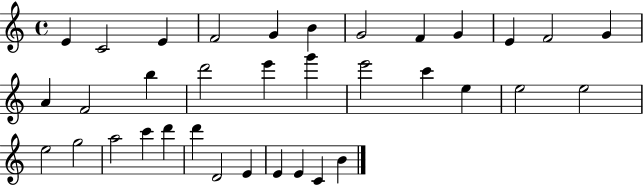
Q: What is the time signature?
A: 4/4